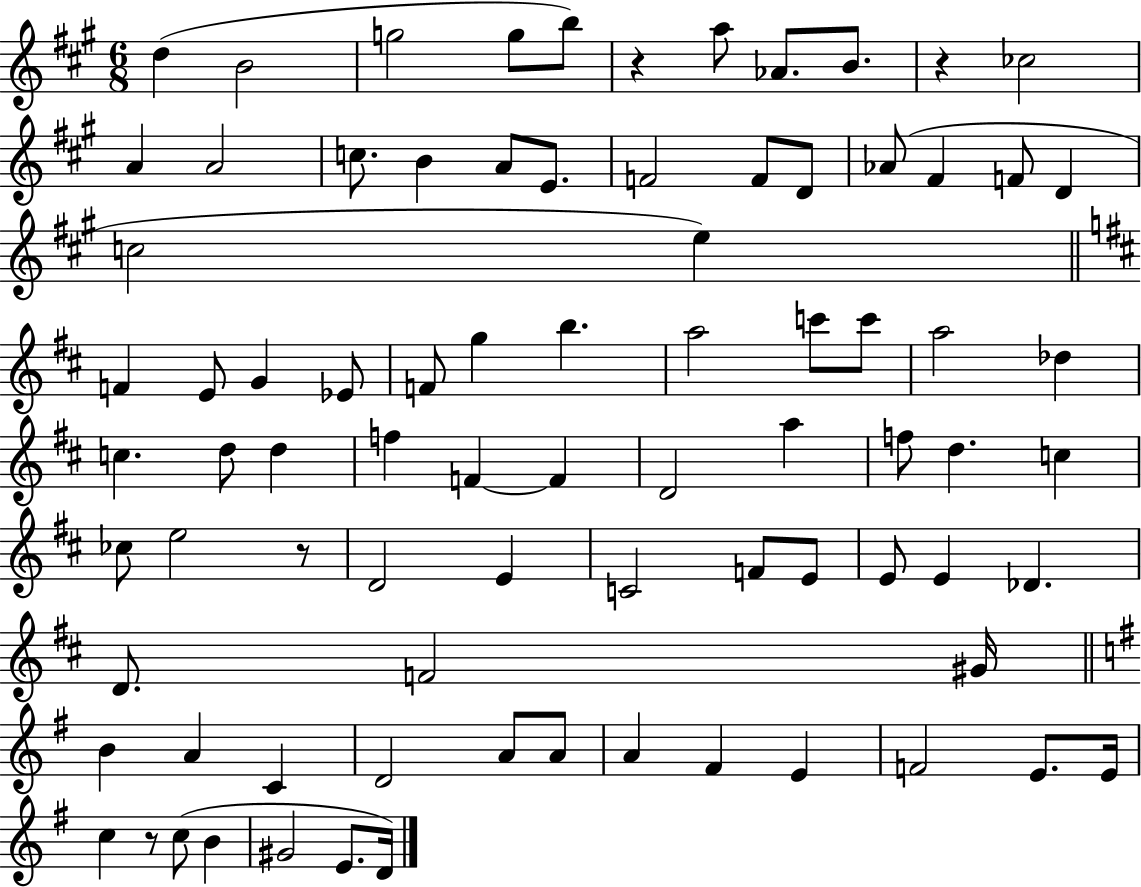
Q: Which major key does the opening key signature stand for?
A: A major